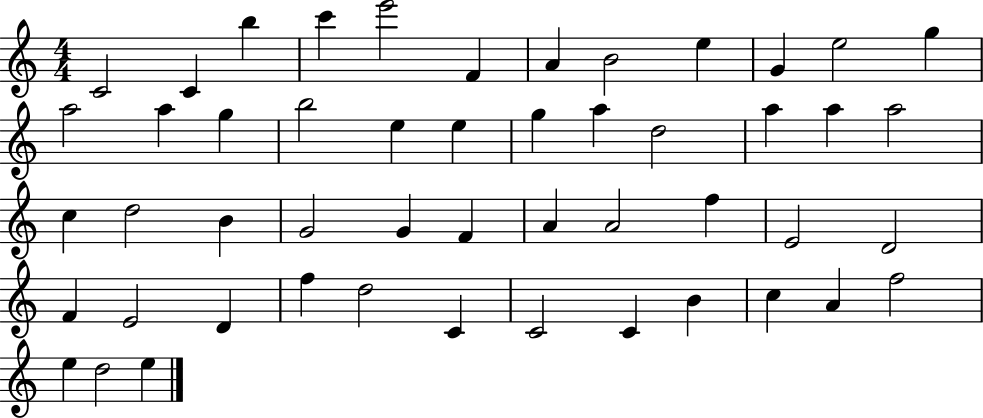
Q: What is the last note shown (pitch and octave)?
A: E5